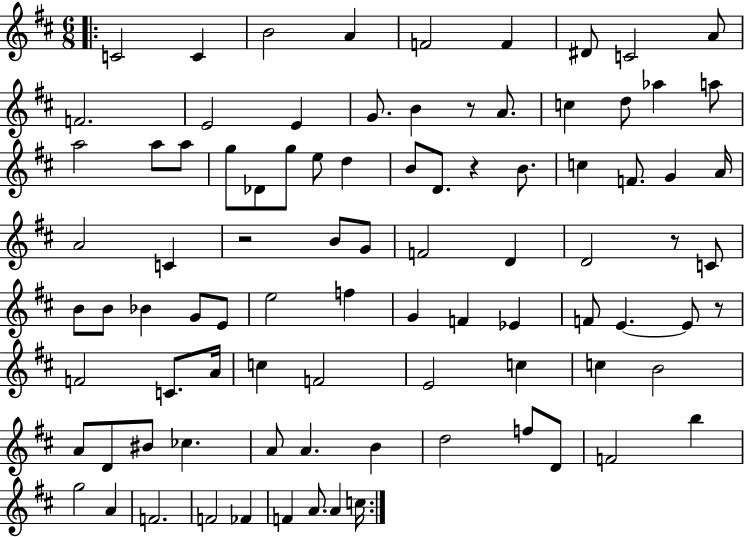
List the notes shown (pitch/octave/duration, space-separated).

C4/h C4/q B4/h A4/q F4/h F4/q D#4/e C4/h A4/e F4/h. E4/h E4/q G4/e. B4/q R/e A4/e. C5/q D5/e Ab5/q A5/e A5/h A5/e A5/e G5/e Db4/e G5/e E5/e D5/q B4/e D4/e. R/q B4/e. C5/q F4/e. G4/q A4/s A4/h C4/q R/h B4/e G4/e F4/h D4/q D4/h R/e C4/e B4/e B4/e Bb4/q G4/e E4/e E5/h F5/q G4/q F4/q Eb4/q F4/e E4/q. E4/e R/e F4/h C4/e. A4/s C5/q F4/h E4/h C5/q C5/q B4/h A4/e D4/e B#4/e Cb5/q. A4/e A4/q. B4/q D5/h F5/e D4/e F4/h B5/q G5/h A4/q F4/h. F4/h Fb4/q F4/q A4/e. A4/q C5/s